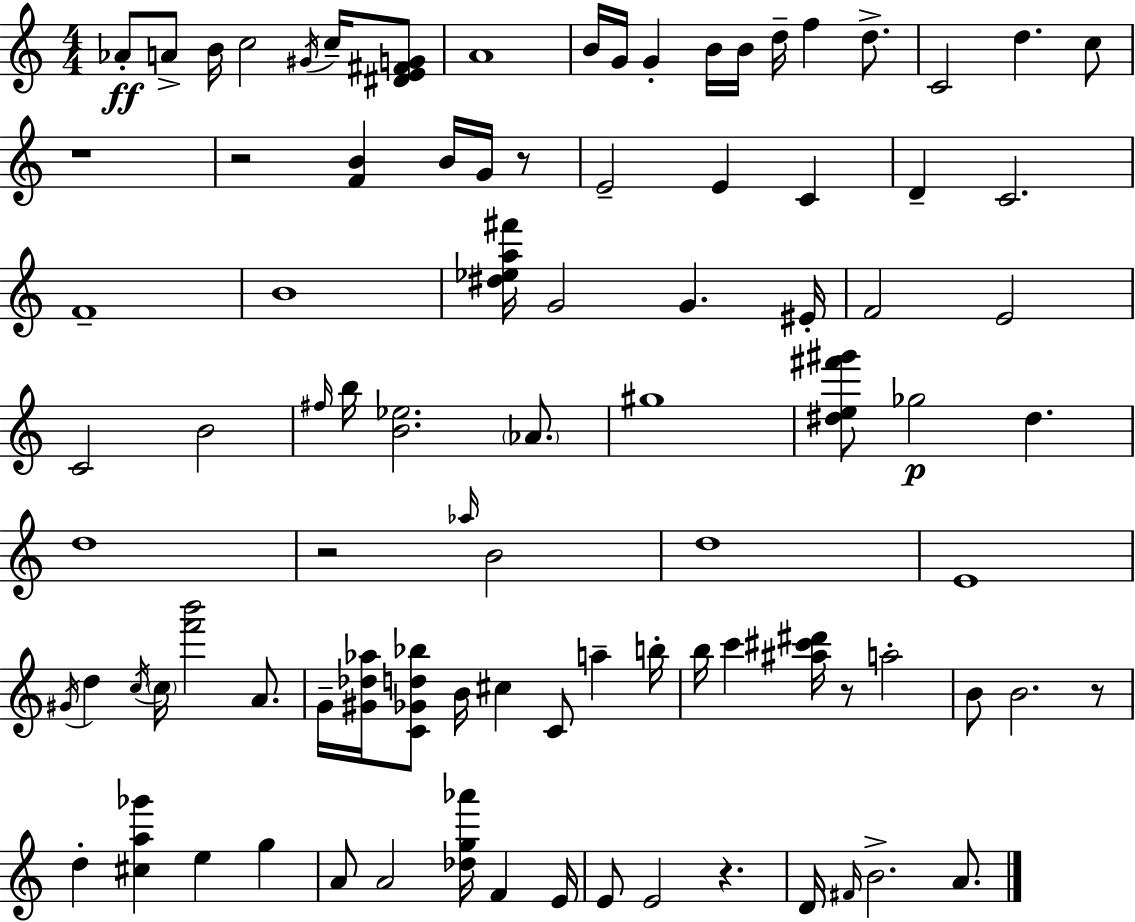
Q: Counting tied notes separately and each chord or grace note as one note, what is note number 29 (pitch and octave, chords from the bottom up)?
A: B4